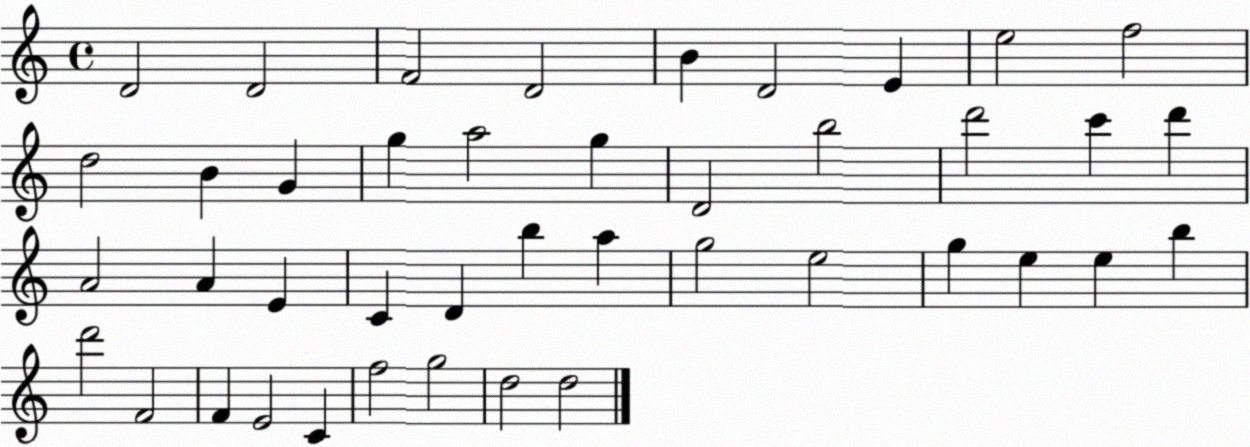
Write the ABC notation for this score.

X:1
T:
M:C
L:1/8
K:C
D4 D4 | F4 D4 | B2 D4 E2 | e4 f4 |
d4 B2 G2 | g2 a4 g2 | D4 b4 | d'4 c'2 d'2 |
A4 A2 E2 | C2 D2 b2 a2 | g4 e4 | g2 e2 e2 b2 |
d'4 F4 | F2 E4 C2 | f4 g4 | d4 d4 |]